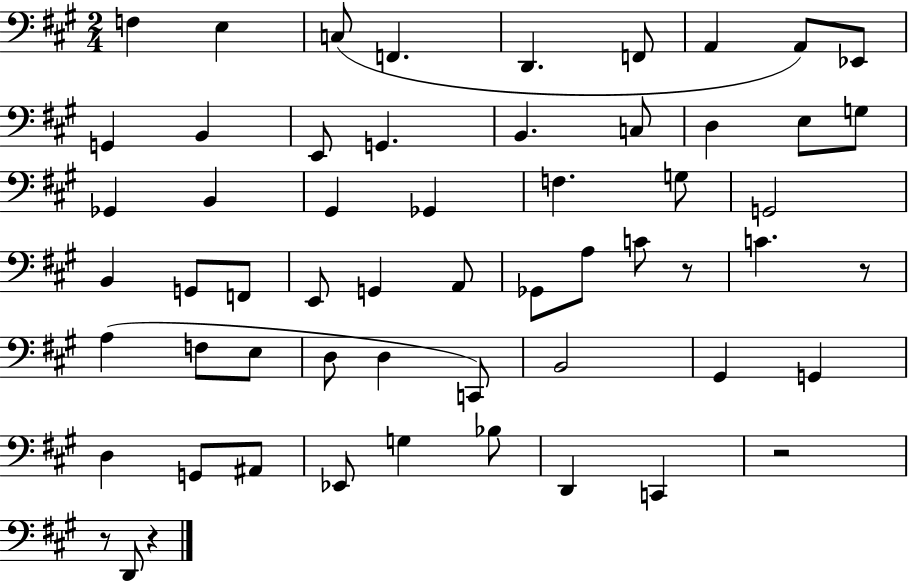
F3/q E3/q C3/e F2/q. D2/q. F2/e A2/q A2/e Eb2/e G2/q B2/q E2/e G2/q. B2/q. C3/e D3/q E3/e G3/e Gb2/q B2/q G#2/q Gb2/q F3/q. G3/e G2/h B2/q G2/e F2/e E2/e G2/q A2/e Gb2/e A3/e C4/e R/e C4/q. R/e A3/q F3/e E3/e D3/e D3/q C2/e B2/h G#2/q G2/q D3/q G2/e A#2/e Eb2/e G3/q Bb3/e D2/q C2/q R/h R/e D2/e R/q